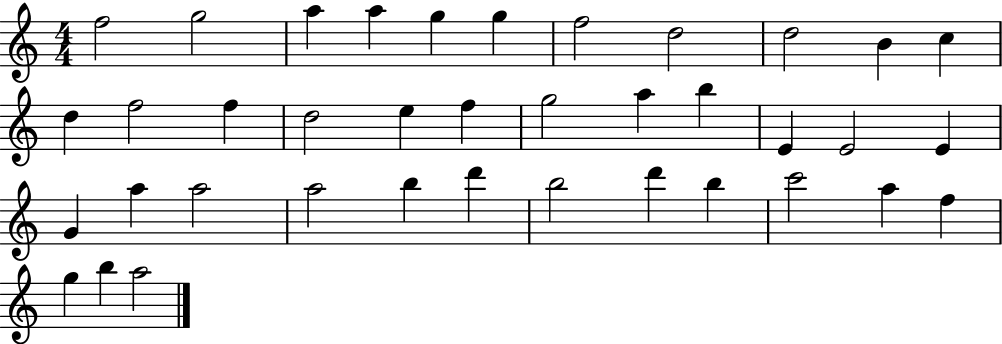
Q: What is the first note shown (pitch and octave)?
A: F5